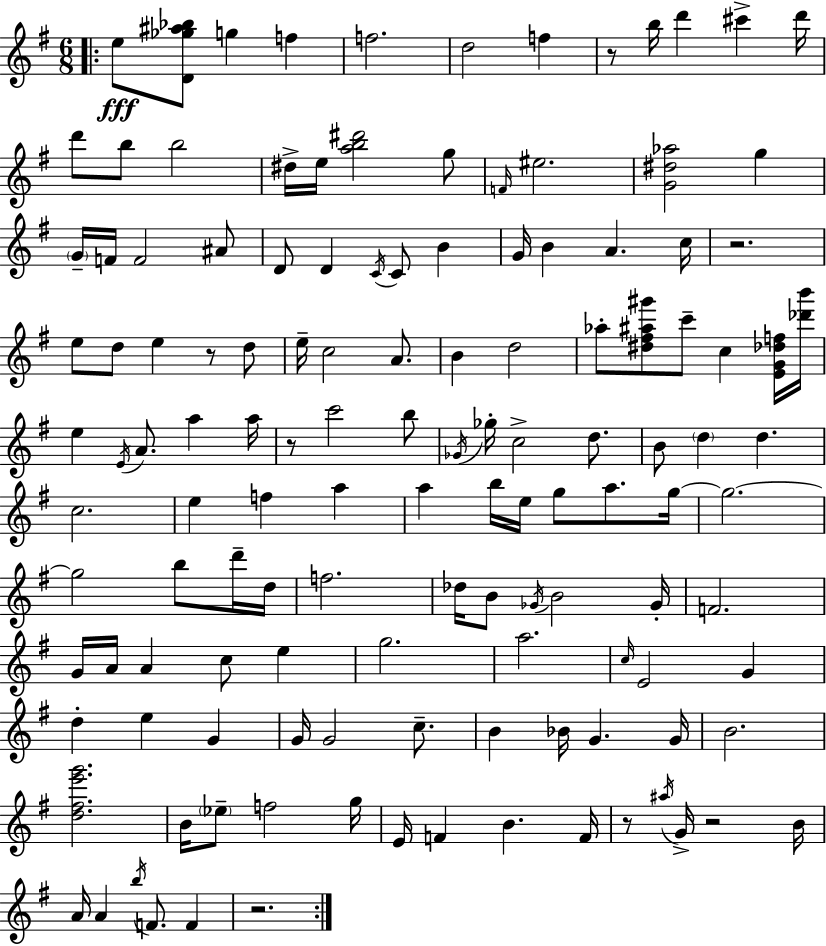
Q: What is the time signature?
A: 6/8